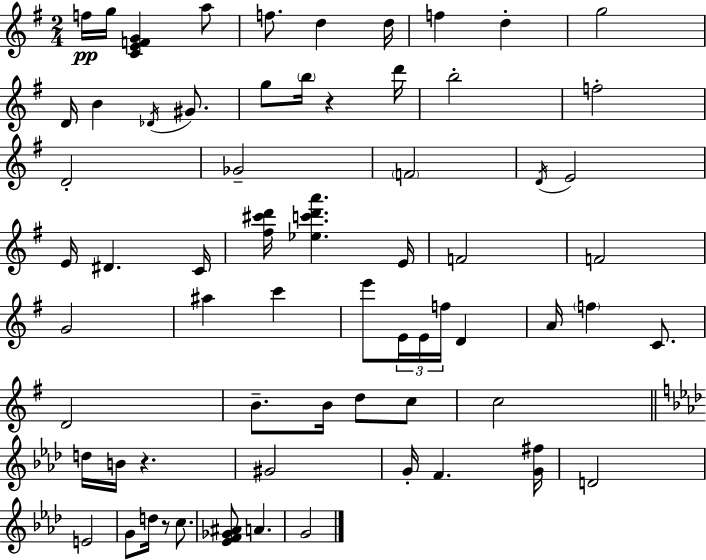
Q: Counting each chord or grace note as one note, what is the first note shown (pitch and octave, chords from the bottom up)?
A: F5